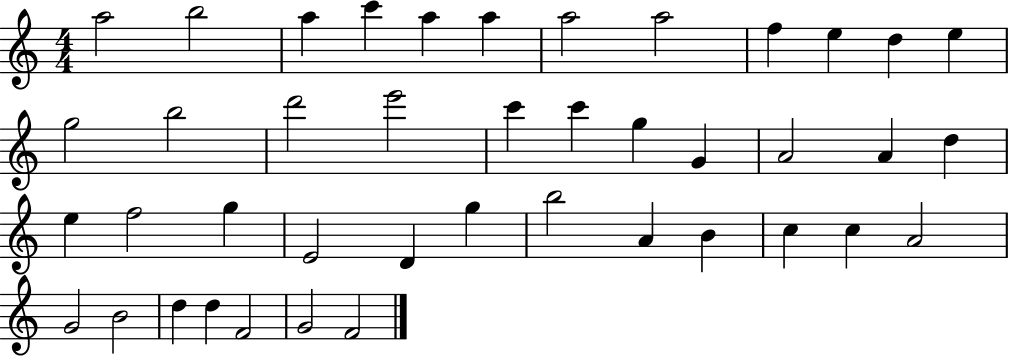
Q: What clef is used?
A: treble